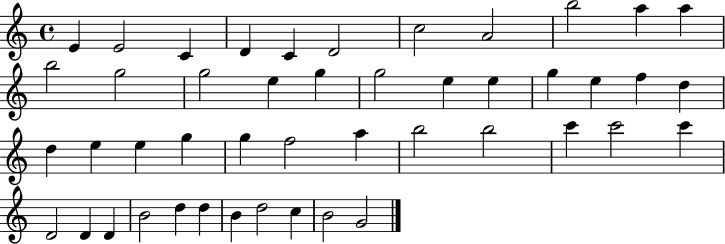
E4/q E4/h C4/q D4/q C4/q D4/h C5/h A4/h B5/h A5/q A5/q B5/h G5/h G5/h E5/q G5/q G5/h E5/q E5/q G5/q E5/q F5/q D5/q D5/q E5/q E5/q G5/q G5/q F5/h A5/q B5/h B5/h C6/q C6/h C6/q D4/h D4/q D4/q B4/h D5/q D5/q B4/q D5/h C5/q B4/h G4/h